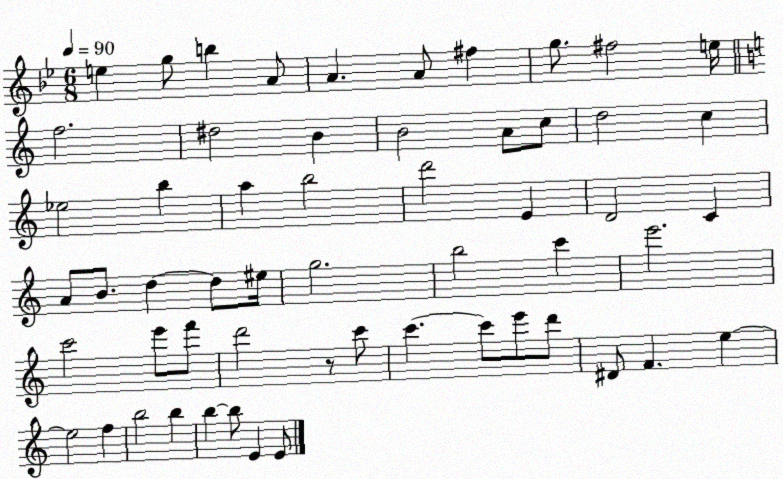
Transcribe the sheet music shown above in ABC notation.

X:1
T:
M:6/8
L:1/8
Q:1/4=90
K:Bb
=e2 g =b2 A | A3 A ^f2 | g3/2 ^f4 =e/2 ||
K:C
f6 | ^d4 B2 | B4 A c | d4 c2 |
_e4 b2 | a2 b4 | d'4 E2 | D4 C2 |
A B3/2 d2- d ^e/2 | g6 | b4 c'2 | e'6 |
c'4 e' f' | d'4 z c' | c'3- c' e' d' | ^D F3 e2- |
e4 f2 | b4 b2 | b2- b E2 E |]